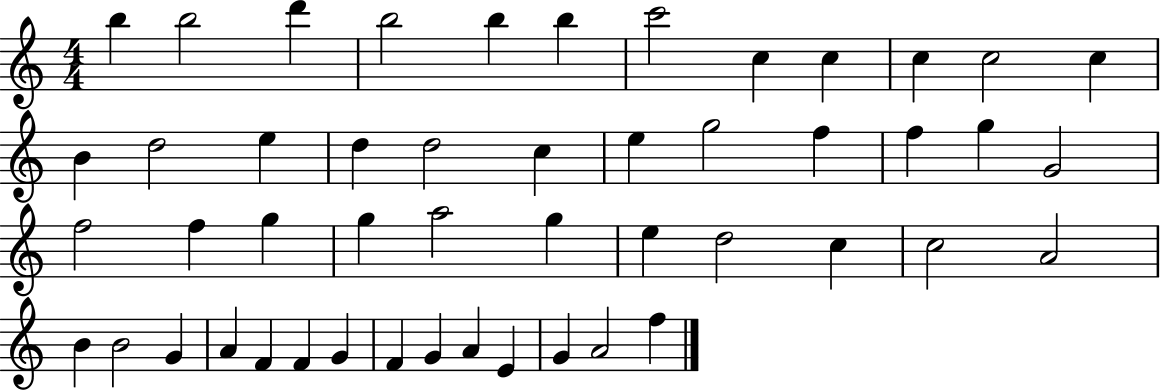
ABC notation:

X:1
T:
M:4/4
L:1/8
K:C
b2 b4 d'2 | b4 b2 b2 | c'4 c2 c2 | c2 c4 c2 |
B2 d4 e2 | d2 d4 c2 | e2 g4 f2 | f2 g2 G4 |
f4 f2 g2 | g2 a4 g2 | e2 d4 c2 | c4 A4 |
B2 B4 G2 | A2 F2 F2 G2 | F2 G2 A2 E2 | G2 A4 f2 |]